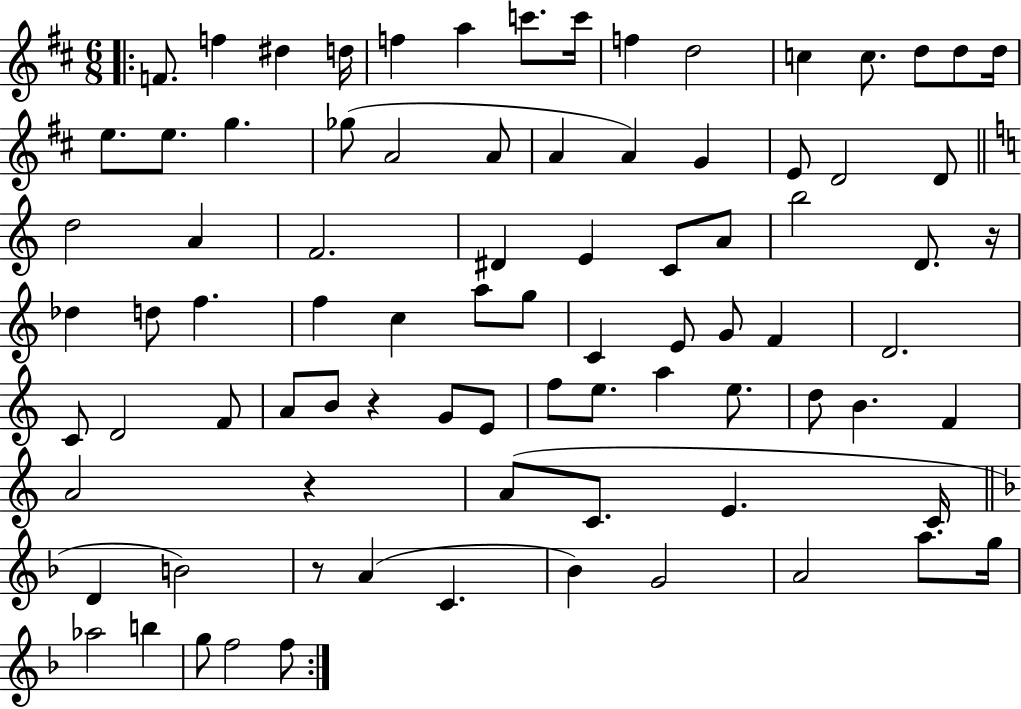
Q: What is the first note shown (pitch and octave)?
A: F4